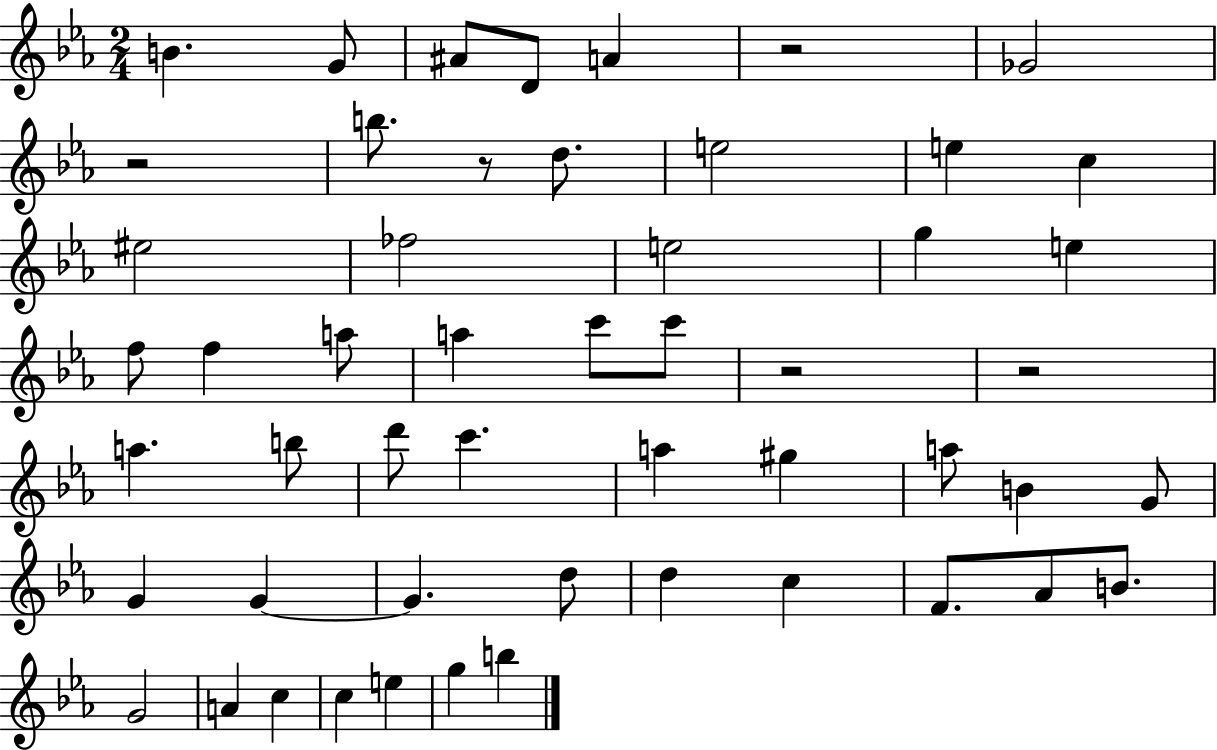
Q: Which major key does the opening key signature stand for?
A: Eb major